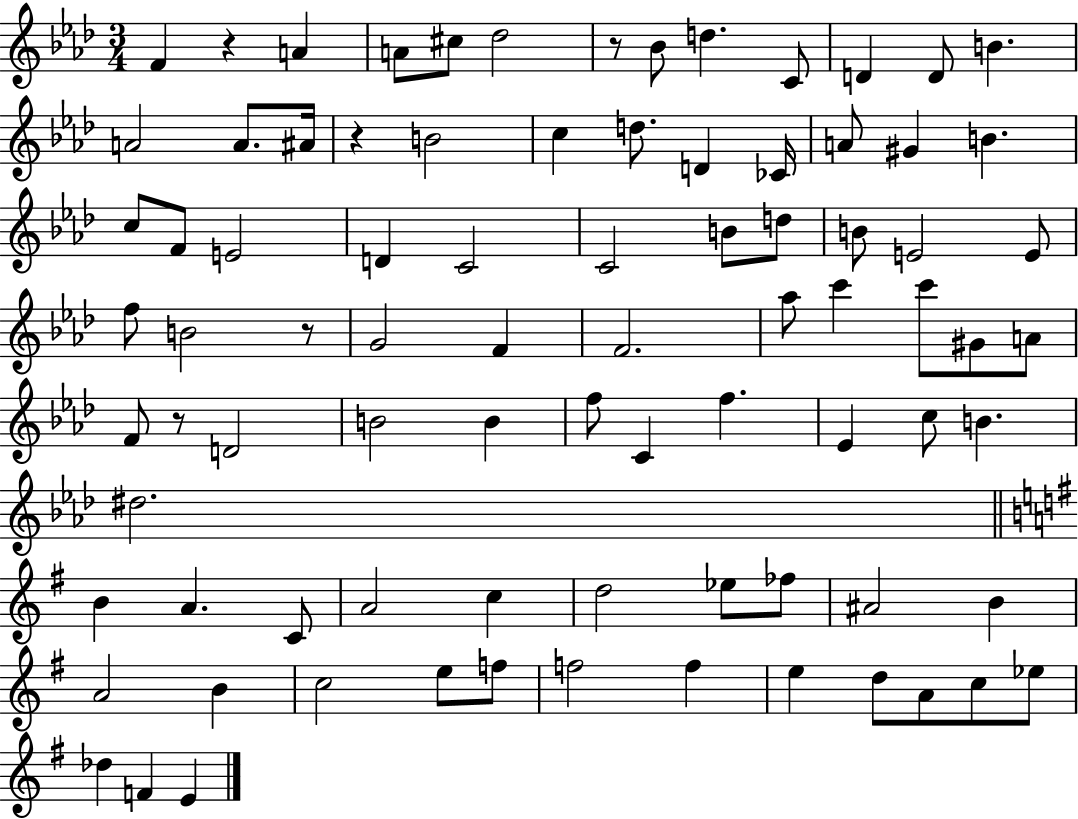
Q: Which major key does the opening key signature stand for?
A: Ab major